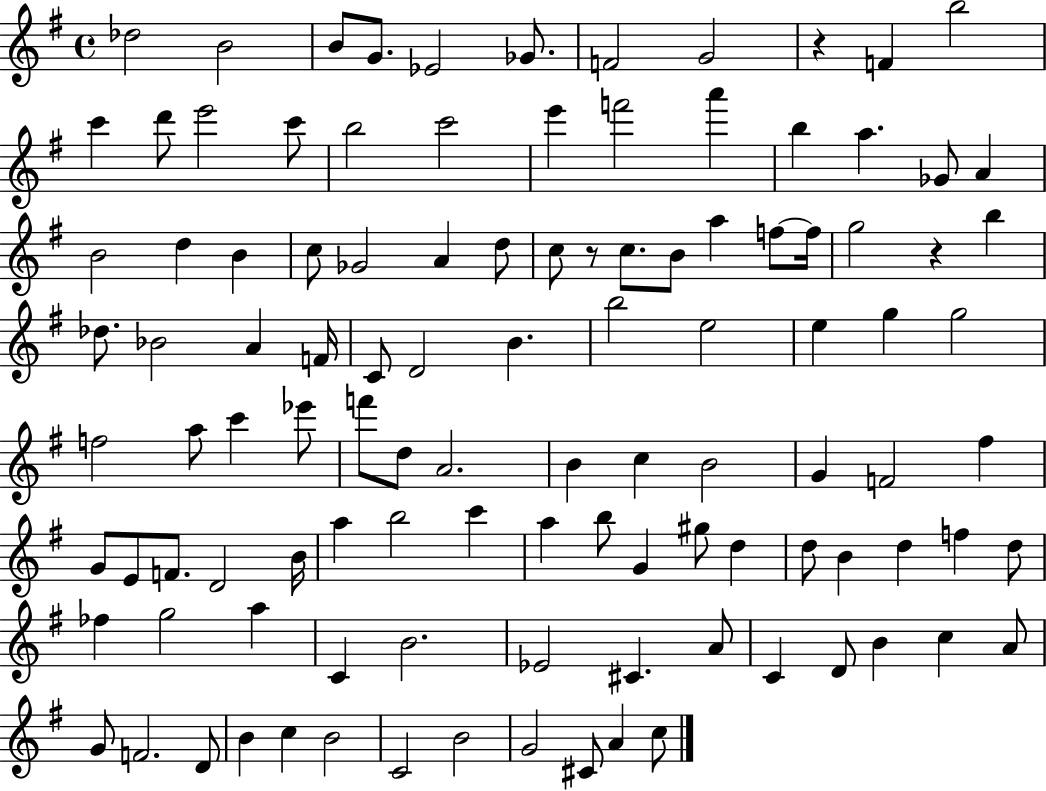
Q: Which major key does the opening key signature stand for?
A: G major